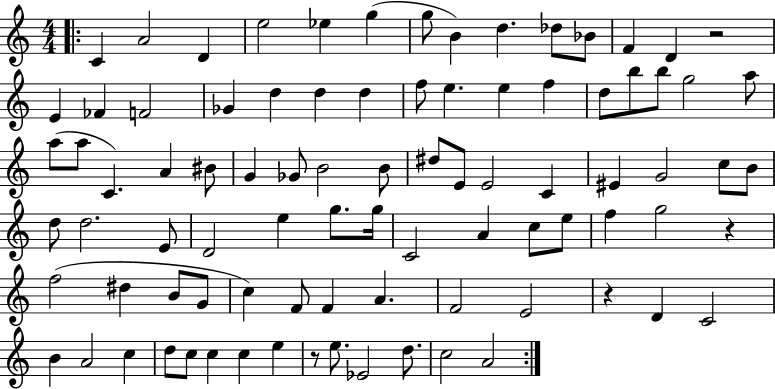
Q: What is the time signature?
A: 4/4